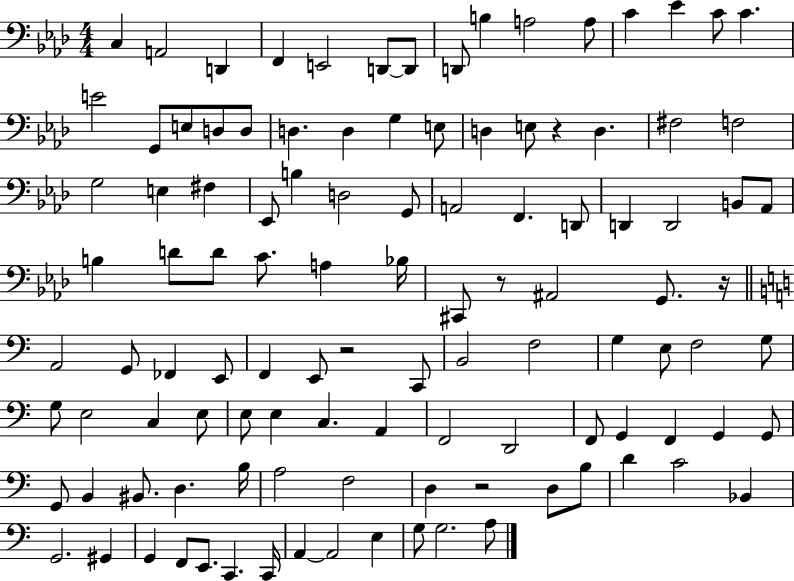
X:1
T:
M:4/4
L:1/8
K:Ab clef=bass
C,2 =A,,4 =D,,2 | F,,2 =E,,4 =D,,- =D,, | =D,, =B,2 =A,4 =A, | C2 E2 C C3 |
=E4 G,, =E, =D, =D, | =D,3 =D,2 G,2 =E, | =D,2 =E, z2 =D,3 | ^F,4 =F,4 |
G,4 =E,2 ^F,2 | E,, =B,2 =D,4 G,, | =A,,4 F,,3 =D,, | =D,,2 =D,,4 =B,, A,, |
=B,2 =D =D C3/2 =A,2 _B,/2 | ^C,, z ^A,,4 G,,3/2 z/2 ||
K:C clef=bass
A,,4 G,, _F,,2 E,, | F,,2 E,, z4 C,, | B,,4 F,4 | G,2 E, F,4 G, |
G, E,4 C,2 E, | E, E,2 C,3 A,,2 | F,,4 D,,4 | F,, G,,2 F,,2 G,,2 G,, |
G,, B,,2 ^B,,3/2 D,3 =B,/2 | A,4 F,4 | D,2 z4 D, B, | D2 C4 _B,,2 |
G,,6 ^G,,2 | G,,2 F,, E,,3/2 C,,3 C,,/2 | A,,2- A,,4 E,2 | G, G,6 A, |]